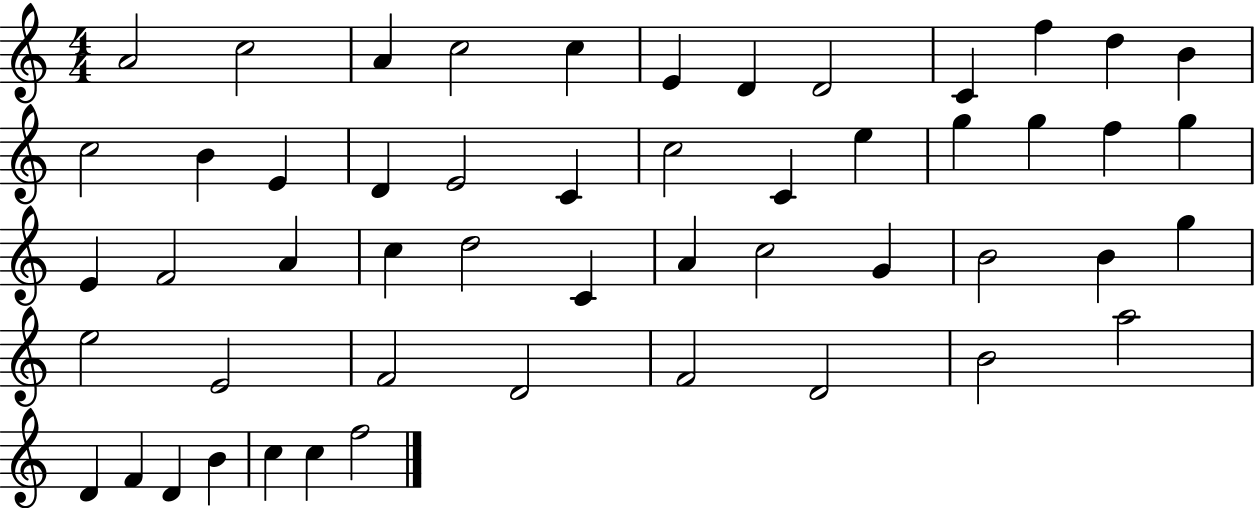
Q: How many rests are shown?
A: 0